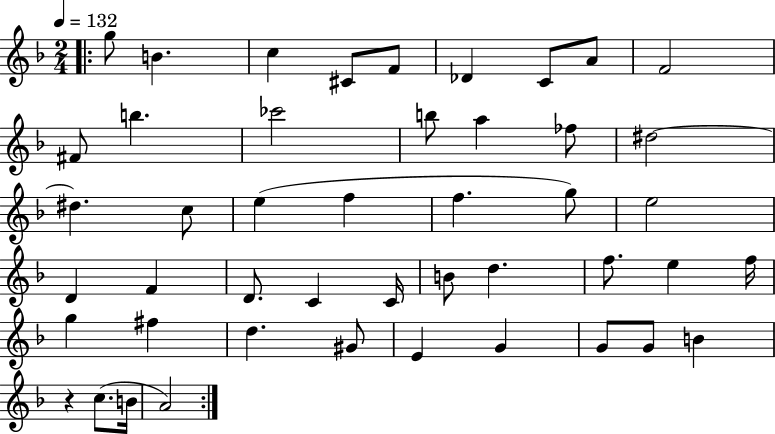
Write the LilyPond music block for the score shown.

{
  \clef treble
  \numericTimeSignature
  \time 2/4
  \key f \major
  \tempo 4 = 132
  \repeat volta 2 { \bar ".|:" g''8 b'4. | c''4 cis'8 f'8 | des'4 c'8 a'8 | f'2 | \break fis'8 b''4. | ces'''2 | b''8 a''4 fes''8 | dis''2~ | \break dis''4. c''8 | e''4( f''4 | f''4. g''8) | e''2 | \break d'4 f'4 | d'8. c'4 c'16 | b'8 d''4. | f''8. e''4 f''16 | \break g''4 fis''4 | d''4. gis'8 | e'4 g'4 | g'8 g'8 b'4 | \break r4 c''8.( b'16 | a'2) | }
}